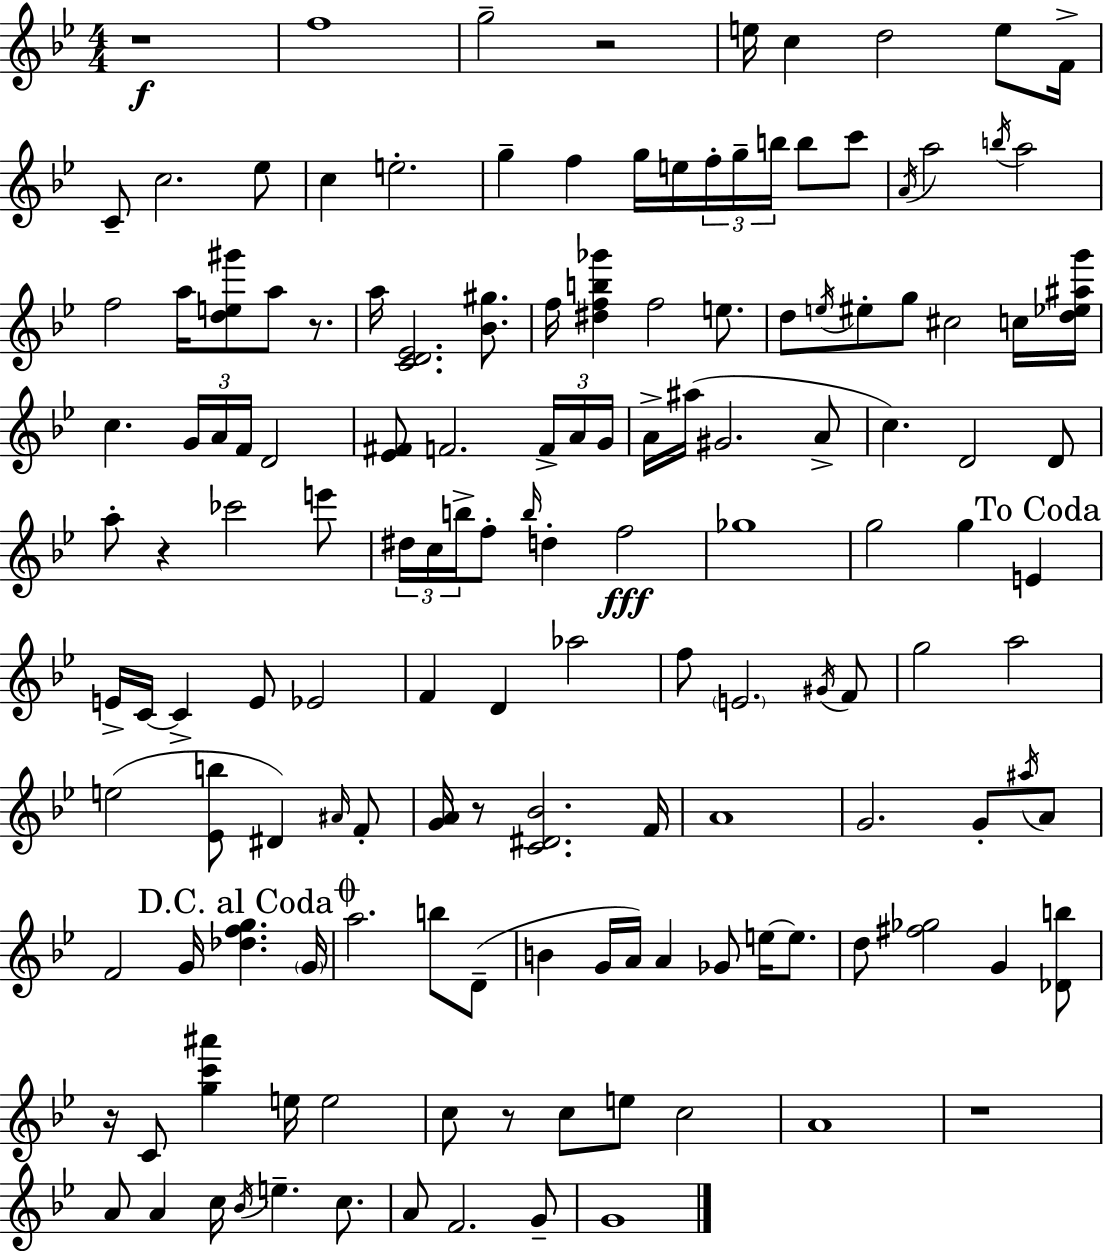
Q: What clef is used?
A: treble